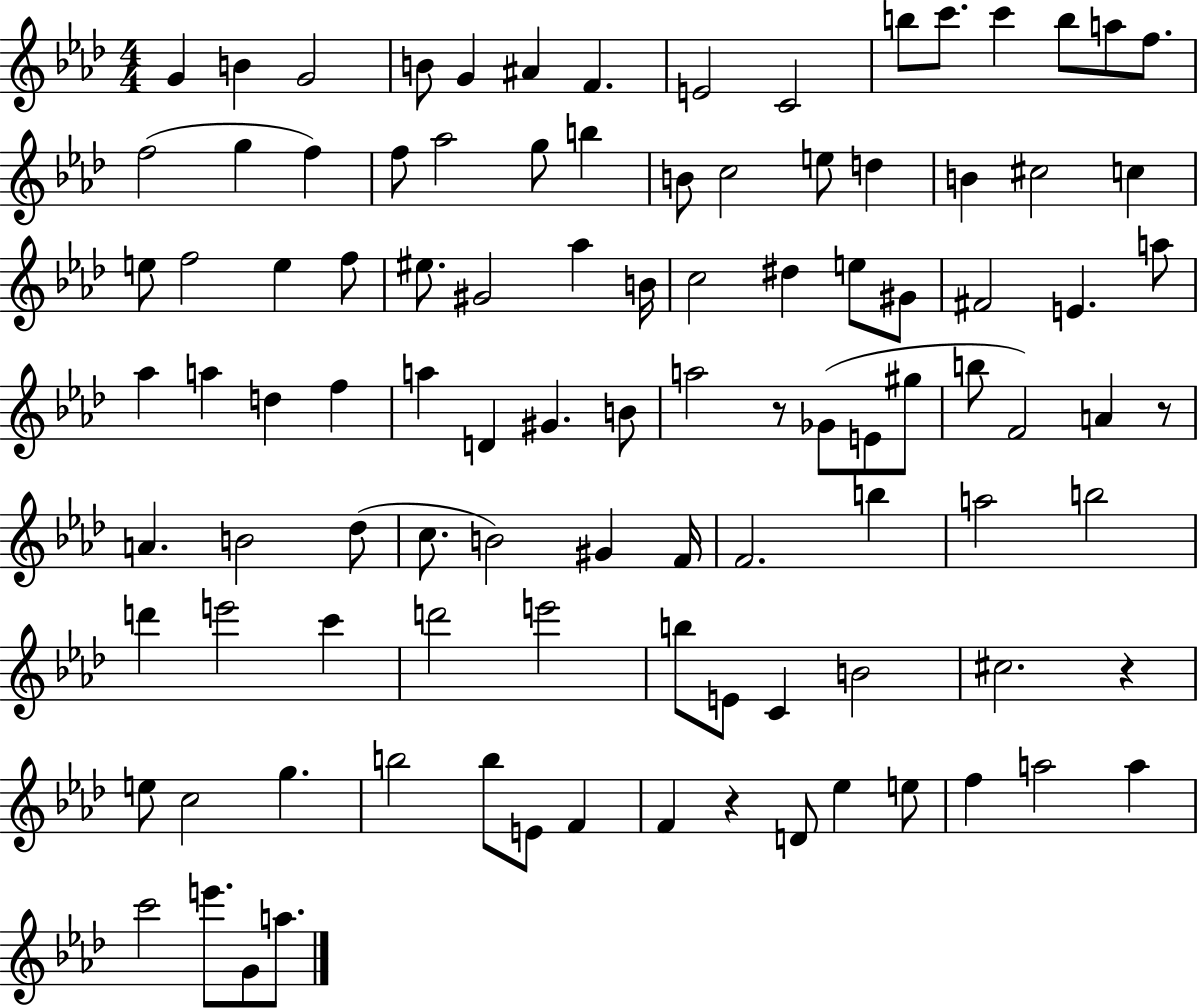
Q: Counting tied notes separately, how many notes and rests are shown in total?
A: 102